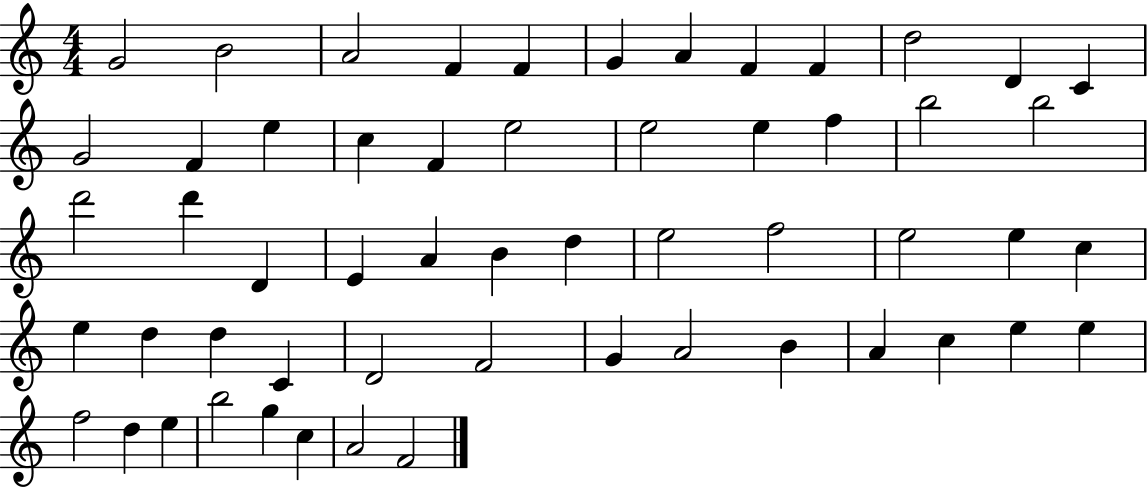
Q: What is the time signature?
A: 4/4